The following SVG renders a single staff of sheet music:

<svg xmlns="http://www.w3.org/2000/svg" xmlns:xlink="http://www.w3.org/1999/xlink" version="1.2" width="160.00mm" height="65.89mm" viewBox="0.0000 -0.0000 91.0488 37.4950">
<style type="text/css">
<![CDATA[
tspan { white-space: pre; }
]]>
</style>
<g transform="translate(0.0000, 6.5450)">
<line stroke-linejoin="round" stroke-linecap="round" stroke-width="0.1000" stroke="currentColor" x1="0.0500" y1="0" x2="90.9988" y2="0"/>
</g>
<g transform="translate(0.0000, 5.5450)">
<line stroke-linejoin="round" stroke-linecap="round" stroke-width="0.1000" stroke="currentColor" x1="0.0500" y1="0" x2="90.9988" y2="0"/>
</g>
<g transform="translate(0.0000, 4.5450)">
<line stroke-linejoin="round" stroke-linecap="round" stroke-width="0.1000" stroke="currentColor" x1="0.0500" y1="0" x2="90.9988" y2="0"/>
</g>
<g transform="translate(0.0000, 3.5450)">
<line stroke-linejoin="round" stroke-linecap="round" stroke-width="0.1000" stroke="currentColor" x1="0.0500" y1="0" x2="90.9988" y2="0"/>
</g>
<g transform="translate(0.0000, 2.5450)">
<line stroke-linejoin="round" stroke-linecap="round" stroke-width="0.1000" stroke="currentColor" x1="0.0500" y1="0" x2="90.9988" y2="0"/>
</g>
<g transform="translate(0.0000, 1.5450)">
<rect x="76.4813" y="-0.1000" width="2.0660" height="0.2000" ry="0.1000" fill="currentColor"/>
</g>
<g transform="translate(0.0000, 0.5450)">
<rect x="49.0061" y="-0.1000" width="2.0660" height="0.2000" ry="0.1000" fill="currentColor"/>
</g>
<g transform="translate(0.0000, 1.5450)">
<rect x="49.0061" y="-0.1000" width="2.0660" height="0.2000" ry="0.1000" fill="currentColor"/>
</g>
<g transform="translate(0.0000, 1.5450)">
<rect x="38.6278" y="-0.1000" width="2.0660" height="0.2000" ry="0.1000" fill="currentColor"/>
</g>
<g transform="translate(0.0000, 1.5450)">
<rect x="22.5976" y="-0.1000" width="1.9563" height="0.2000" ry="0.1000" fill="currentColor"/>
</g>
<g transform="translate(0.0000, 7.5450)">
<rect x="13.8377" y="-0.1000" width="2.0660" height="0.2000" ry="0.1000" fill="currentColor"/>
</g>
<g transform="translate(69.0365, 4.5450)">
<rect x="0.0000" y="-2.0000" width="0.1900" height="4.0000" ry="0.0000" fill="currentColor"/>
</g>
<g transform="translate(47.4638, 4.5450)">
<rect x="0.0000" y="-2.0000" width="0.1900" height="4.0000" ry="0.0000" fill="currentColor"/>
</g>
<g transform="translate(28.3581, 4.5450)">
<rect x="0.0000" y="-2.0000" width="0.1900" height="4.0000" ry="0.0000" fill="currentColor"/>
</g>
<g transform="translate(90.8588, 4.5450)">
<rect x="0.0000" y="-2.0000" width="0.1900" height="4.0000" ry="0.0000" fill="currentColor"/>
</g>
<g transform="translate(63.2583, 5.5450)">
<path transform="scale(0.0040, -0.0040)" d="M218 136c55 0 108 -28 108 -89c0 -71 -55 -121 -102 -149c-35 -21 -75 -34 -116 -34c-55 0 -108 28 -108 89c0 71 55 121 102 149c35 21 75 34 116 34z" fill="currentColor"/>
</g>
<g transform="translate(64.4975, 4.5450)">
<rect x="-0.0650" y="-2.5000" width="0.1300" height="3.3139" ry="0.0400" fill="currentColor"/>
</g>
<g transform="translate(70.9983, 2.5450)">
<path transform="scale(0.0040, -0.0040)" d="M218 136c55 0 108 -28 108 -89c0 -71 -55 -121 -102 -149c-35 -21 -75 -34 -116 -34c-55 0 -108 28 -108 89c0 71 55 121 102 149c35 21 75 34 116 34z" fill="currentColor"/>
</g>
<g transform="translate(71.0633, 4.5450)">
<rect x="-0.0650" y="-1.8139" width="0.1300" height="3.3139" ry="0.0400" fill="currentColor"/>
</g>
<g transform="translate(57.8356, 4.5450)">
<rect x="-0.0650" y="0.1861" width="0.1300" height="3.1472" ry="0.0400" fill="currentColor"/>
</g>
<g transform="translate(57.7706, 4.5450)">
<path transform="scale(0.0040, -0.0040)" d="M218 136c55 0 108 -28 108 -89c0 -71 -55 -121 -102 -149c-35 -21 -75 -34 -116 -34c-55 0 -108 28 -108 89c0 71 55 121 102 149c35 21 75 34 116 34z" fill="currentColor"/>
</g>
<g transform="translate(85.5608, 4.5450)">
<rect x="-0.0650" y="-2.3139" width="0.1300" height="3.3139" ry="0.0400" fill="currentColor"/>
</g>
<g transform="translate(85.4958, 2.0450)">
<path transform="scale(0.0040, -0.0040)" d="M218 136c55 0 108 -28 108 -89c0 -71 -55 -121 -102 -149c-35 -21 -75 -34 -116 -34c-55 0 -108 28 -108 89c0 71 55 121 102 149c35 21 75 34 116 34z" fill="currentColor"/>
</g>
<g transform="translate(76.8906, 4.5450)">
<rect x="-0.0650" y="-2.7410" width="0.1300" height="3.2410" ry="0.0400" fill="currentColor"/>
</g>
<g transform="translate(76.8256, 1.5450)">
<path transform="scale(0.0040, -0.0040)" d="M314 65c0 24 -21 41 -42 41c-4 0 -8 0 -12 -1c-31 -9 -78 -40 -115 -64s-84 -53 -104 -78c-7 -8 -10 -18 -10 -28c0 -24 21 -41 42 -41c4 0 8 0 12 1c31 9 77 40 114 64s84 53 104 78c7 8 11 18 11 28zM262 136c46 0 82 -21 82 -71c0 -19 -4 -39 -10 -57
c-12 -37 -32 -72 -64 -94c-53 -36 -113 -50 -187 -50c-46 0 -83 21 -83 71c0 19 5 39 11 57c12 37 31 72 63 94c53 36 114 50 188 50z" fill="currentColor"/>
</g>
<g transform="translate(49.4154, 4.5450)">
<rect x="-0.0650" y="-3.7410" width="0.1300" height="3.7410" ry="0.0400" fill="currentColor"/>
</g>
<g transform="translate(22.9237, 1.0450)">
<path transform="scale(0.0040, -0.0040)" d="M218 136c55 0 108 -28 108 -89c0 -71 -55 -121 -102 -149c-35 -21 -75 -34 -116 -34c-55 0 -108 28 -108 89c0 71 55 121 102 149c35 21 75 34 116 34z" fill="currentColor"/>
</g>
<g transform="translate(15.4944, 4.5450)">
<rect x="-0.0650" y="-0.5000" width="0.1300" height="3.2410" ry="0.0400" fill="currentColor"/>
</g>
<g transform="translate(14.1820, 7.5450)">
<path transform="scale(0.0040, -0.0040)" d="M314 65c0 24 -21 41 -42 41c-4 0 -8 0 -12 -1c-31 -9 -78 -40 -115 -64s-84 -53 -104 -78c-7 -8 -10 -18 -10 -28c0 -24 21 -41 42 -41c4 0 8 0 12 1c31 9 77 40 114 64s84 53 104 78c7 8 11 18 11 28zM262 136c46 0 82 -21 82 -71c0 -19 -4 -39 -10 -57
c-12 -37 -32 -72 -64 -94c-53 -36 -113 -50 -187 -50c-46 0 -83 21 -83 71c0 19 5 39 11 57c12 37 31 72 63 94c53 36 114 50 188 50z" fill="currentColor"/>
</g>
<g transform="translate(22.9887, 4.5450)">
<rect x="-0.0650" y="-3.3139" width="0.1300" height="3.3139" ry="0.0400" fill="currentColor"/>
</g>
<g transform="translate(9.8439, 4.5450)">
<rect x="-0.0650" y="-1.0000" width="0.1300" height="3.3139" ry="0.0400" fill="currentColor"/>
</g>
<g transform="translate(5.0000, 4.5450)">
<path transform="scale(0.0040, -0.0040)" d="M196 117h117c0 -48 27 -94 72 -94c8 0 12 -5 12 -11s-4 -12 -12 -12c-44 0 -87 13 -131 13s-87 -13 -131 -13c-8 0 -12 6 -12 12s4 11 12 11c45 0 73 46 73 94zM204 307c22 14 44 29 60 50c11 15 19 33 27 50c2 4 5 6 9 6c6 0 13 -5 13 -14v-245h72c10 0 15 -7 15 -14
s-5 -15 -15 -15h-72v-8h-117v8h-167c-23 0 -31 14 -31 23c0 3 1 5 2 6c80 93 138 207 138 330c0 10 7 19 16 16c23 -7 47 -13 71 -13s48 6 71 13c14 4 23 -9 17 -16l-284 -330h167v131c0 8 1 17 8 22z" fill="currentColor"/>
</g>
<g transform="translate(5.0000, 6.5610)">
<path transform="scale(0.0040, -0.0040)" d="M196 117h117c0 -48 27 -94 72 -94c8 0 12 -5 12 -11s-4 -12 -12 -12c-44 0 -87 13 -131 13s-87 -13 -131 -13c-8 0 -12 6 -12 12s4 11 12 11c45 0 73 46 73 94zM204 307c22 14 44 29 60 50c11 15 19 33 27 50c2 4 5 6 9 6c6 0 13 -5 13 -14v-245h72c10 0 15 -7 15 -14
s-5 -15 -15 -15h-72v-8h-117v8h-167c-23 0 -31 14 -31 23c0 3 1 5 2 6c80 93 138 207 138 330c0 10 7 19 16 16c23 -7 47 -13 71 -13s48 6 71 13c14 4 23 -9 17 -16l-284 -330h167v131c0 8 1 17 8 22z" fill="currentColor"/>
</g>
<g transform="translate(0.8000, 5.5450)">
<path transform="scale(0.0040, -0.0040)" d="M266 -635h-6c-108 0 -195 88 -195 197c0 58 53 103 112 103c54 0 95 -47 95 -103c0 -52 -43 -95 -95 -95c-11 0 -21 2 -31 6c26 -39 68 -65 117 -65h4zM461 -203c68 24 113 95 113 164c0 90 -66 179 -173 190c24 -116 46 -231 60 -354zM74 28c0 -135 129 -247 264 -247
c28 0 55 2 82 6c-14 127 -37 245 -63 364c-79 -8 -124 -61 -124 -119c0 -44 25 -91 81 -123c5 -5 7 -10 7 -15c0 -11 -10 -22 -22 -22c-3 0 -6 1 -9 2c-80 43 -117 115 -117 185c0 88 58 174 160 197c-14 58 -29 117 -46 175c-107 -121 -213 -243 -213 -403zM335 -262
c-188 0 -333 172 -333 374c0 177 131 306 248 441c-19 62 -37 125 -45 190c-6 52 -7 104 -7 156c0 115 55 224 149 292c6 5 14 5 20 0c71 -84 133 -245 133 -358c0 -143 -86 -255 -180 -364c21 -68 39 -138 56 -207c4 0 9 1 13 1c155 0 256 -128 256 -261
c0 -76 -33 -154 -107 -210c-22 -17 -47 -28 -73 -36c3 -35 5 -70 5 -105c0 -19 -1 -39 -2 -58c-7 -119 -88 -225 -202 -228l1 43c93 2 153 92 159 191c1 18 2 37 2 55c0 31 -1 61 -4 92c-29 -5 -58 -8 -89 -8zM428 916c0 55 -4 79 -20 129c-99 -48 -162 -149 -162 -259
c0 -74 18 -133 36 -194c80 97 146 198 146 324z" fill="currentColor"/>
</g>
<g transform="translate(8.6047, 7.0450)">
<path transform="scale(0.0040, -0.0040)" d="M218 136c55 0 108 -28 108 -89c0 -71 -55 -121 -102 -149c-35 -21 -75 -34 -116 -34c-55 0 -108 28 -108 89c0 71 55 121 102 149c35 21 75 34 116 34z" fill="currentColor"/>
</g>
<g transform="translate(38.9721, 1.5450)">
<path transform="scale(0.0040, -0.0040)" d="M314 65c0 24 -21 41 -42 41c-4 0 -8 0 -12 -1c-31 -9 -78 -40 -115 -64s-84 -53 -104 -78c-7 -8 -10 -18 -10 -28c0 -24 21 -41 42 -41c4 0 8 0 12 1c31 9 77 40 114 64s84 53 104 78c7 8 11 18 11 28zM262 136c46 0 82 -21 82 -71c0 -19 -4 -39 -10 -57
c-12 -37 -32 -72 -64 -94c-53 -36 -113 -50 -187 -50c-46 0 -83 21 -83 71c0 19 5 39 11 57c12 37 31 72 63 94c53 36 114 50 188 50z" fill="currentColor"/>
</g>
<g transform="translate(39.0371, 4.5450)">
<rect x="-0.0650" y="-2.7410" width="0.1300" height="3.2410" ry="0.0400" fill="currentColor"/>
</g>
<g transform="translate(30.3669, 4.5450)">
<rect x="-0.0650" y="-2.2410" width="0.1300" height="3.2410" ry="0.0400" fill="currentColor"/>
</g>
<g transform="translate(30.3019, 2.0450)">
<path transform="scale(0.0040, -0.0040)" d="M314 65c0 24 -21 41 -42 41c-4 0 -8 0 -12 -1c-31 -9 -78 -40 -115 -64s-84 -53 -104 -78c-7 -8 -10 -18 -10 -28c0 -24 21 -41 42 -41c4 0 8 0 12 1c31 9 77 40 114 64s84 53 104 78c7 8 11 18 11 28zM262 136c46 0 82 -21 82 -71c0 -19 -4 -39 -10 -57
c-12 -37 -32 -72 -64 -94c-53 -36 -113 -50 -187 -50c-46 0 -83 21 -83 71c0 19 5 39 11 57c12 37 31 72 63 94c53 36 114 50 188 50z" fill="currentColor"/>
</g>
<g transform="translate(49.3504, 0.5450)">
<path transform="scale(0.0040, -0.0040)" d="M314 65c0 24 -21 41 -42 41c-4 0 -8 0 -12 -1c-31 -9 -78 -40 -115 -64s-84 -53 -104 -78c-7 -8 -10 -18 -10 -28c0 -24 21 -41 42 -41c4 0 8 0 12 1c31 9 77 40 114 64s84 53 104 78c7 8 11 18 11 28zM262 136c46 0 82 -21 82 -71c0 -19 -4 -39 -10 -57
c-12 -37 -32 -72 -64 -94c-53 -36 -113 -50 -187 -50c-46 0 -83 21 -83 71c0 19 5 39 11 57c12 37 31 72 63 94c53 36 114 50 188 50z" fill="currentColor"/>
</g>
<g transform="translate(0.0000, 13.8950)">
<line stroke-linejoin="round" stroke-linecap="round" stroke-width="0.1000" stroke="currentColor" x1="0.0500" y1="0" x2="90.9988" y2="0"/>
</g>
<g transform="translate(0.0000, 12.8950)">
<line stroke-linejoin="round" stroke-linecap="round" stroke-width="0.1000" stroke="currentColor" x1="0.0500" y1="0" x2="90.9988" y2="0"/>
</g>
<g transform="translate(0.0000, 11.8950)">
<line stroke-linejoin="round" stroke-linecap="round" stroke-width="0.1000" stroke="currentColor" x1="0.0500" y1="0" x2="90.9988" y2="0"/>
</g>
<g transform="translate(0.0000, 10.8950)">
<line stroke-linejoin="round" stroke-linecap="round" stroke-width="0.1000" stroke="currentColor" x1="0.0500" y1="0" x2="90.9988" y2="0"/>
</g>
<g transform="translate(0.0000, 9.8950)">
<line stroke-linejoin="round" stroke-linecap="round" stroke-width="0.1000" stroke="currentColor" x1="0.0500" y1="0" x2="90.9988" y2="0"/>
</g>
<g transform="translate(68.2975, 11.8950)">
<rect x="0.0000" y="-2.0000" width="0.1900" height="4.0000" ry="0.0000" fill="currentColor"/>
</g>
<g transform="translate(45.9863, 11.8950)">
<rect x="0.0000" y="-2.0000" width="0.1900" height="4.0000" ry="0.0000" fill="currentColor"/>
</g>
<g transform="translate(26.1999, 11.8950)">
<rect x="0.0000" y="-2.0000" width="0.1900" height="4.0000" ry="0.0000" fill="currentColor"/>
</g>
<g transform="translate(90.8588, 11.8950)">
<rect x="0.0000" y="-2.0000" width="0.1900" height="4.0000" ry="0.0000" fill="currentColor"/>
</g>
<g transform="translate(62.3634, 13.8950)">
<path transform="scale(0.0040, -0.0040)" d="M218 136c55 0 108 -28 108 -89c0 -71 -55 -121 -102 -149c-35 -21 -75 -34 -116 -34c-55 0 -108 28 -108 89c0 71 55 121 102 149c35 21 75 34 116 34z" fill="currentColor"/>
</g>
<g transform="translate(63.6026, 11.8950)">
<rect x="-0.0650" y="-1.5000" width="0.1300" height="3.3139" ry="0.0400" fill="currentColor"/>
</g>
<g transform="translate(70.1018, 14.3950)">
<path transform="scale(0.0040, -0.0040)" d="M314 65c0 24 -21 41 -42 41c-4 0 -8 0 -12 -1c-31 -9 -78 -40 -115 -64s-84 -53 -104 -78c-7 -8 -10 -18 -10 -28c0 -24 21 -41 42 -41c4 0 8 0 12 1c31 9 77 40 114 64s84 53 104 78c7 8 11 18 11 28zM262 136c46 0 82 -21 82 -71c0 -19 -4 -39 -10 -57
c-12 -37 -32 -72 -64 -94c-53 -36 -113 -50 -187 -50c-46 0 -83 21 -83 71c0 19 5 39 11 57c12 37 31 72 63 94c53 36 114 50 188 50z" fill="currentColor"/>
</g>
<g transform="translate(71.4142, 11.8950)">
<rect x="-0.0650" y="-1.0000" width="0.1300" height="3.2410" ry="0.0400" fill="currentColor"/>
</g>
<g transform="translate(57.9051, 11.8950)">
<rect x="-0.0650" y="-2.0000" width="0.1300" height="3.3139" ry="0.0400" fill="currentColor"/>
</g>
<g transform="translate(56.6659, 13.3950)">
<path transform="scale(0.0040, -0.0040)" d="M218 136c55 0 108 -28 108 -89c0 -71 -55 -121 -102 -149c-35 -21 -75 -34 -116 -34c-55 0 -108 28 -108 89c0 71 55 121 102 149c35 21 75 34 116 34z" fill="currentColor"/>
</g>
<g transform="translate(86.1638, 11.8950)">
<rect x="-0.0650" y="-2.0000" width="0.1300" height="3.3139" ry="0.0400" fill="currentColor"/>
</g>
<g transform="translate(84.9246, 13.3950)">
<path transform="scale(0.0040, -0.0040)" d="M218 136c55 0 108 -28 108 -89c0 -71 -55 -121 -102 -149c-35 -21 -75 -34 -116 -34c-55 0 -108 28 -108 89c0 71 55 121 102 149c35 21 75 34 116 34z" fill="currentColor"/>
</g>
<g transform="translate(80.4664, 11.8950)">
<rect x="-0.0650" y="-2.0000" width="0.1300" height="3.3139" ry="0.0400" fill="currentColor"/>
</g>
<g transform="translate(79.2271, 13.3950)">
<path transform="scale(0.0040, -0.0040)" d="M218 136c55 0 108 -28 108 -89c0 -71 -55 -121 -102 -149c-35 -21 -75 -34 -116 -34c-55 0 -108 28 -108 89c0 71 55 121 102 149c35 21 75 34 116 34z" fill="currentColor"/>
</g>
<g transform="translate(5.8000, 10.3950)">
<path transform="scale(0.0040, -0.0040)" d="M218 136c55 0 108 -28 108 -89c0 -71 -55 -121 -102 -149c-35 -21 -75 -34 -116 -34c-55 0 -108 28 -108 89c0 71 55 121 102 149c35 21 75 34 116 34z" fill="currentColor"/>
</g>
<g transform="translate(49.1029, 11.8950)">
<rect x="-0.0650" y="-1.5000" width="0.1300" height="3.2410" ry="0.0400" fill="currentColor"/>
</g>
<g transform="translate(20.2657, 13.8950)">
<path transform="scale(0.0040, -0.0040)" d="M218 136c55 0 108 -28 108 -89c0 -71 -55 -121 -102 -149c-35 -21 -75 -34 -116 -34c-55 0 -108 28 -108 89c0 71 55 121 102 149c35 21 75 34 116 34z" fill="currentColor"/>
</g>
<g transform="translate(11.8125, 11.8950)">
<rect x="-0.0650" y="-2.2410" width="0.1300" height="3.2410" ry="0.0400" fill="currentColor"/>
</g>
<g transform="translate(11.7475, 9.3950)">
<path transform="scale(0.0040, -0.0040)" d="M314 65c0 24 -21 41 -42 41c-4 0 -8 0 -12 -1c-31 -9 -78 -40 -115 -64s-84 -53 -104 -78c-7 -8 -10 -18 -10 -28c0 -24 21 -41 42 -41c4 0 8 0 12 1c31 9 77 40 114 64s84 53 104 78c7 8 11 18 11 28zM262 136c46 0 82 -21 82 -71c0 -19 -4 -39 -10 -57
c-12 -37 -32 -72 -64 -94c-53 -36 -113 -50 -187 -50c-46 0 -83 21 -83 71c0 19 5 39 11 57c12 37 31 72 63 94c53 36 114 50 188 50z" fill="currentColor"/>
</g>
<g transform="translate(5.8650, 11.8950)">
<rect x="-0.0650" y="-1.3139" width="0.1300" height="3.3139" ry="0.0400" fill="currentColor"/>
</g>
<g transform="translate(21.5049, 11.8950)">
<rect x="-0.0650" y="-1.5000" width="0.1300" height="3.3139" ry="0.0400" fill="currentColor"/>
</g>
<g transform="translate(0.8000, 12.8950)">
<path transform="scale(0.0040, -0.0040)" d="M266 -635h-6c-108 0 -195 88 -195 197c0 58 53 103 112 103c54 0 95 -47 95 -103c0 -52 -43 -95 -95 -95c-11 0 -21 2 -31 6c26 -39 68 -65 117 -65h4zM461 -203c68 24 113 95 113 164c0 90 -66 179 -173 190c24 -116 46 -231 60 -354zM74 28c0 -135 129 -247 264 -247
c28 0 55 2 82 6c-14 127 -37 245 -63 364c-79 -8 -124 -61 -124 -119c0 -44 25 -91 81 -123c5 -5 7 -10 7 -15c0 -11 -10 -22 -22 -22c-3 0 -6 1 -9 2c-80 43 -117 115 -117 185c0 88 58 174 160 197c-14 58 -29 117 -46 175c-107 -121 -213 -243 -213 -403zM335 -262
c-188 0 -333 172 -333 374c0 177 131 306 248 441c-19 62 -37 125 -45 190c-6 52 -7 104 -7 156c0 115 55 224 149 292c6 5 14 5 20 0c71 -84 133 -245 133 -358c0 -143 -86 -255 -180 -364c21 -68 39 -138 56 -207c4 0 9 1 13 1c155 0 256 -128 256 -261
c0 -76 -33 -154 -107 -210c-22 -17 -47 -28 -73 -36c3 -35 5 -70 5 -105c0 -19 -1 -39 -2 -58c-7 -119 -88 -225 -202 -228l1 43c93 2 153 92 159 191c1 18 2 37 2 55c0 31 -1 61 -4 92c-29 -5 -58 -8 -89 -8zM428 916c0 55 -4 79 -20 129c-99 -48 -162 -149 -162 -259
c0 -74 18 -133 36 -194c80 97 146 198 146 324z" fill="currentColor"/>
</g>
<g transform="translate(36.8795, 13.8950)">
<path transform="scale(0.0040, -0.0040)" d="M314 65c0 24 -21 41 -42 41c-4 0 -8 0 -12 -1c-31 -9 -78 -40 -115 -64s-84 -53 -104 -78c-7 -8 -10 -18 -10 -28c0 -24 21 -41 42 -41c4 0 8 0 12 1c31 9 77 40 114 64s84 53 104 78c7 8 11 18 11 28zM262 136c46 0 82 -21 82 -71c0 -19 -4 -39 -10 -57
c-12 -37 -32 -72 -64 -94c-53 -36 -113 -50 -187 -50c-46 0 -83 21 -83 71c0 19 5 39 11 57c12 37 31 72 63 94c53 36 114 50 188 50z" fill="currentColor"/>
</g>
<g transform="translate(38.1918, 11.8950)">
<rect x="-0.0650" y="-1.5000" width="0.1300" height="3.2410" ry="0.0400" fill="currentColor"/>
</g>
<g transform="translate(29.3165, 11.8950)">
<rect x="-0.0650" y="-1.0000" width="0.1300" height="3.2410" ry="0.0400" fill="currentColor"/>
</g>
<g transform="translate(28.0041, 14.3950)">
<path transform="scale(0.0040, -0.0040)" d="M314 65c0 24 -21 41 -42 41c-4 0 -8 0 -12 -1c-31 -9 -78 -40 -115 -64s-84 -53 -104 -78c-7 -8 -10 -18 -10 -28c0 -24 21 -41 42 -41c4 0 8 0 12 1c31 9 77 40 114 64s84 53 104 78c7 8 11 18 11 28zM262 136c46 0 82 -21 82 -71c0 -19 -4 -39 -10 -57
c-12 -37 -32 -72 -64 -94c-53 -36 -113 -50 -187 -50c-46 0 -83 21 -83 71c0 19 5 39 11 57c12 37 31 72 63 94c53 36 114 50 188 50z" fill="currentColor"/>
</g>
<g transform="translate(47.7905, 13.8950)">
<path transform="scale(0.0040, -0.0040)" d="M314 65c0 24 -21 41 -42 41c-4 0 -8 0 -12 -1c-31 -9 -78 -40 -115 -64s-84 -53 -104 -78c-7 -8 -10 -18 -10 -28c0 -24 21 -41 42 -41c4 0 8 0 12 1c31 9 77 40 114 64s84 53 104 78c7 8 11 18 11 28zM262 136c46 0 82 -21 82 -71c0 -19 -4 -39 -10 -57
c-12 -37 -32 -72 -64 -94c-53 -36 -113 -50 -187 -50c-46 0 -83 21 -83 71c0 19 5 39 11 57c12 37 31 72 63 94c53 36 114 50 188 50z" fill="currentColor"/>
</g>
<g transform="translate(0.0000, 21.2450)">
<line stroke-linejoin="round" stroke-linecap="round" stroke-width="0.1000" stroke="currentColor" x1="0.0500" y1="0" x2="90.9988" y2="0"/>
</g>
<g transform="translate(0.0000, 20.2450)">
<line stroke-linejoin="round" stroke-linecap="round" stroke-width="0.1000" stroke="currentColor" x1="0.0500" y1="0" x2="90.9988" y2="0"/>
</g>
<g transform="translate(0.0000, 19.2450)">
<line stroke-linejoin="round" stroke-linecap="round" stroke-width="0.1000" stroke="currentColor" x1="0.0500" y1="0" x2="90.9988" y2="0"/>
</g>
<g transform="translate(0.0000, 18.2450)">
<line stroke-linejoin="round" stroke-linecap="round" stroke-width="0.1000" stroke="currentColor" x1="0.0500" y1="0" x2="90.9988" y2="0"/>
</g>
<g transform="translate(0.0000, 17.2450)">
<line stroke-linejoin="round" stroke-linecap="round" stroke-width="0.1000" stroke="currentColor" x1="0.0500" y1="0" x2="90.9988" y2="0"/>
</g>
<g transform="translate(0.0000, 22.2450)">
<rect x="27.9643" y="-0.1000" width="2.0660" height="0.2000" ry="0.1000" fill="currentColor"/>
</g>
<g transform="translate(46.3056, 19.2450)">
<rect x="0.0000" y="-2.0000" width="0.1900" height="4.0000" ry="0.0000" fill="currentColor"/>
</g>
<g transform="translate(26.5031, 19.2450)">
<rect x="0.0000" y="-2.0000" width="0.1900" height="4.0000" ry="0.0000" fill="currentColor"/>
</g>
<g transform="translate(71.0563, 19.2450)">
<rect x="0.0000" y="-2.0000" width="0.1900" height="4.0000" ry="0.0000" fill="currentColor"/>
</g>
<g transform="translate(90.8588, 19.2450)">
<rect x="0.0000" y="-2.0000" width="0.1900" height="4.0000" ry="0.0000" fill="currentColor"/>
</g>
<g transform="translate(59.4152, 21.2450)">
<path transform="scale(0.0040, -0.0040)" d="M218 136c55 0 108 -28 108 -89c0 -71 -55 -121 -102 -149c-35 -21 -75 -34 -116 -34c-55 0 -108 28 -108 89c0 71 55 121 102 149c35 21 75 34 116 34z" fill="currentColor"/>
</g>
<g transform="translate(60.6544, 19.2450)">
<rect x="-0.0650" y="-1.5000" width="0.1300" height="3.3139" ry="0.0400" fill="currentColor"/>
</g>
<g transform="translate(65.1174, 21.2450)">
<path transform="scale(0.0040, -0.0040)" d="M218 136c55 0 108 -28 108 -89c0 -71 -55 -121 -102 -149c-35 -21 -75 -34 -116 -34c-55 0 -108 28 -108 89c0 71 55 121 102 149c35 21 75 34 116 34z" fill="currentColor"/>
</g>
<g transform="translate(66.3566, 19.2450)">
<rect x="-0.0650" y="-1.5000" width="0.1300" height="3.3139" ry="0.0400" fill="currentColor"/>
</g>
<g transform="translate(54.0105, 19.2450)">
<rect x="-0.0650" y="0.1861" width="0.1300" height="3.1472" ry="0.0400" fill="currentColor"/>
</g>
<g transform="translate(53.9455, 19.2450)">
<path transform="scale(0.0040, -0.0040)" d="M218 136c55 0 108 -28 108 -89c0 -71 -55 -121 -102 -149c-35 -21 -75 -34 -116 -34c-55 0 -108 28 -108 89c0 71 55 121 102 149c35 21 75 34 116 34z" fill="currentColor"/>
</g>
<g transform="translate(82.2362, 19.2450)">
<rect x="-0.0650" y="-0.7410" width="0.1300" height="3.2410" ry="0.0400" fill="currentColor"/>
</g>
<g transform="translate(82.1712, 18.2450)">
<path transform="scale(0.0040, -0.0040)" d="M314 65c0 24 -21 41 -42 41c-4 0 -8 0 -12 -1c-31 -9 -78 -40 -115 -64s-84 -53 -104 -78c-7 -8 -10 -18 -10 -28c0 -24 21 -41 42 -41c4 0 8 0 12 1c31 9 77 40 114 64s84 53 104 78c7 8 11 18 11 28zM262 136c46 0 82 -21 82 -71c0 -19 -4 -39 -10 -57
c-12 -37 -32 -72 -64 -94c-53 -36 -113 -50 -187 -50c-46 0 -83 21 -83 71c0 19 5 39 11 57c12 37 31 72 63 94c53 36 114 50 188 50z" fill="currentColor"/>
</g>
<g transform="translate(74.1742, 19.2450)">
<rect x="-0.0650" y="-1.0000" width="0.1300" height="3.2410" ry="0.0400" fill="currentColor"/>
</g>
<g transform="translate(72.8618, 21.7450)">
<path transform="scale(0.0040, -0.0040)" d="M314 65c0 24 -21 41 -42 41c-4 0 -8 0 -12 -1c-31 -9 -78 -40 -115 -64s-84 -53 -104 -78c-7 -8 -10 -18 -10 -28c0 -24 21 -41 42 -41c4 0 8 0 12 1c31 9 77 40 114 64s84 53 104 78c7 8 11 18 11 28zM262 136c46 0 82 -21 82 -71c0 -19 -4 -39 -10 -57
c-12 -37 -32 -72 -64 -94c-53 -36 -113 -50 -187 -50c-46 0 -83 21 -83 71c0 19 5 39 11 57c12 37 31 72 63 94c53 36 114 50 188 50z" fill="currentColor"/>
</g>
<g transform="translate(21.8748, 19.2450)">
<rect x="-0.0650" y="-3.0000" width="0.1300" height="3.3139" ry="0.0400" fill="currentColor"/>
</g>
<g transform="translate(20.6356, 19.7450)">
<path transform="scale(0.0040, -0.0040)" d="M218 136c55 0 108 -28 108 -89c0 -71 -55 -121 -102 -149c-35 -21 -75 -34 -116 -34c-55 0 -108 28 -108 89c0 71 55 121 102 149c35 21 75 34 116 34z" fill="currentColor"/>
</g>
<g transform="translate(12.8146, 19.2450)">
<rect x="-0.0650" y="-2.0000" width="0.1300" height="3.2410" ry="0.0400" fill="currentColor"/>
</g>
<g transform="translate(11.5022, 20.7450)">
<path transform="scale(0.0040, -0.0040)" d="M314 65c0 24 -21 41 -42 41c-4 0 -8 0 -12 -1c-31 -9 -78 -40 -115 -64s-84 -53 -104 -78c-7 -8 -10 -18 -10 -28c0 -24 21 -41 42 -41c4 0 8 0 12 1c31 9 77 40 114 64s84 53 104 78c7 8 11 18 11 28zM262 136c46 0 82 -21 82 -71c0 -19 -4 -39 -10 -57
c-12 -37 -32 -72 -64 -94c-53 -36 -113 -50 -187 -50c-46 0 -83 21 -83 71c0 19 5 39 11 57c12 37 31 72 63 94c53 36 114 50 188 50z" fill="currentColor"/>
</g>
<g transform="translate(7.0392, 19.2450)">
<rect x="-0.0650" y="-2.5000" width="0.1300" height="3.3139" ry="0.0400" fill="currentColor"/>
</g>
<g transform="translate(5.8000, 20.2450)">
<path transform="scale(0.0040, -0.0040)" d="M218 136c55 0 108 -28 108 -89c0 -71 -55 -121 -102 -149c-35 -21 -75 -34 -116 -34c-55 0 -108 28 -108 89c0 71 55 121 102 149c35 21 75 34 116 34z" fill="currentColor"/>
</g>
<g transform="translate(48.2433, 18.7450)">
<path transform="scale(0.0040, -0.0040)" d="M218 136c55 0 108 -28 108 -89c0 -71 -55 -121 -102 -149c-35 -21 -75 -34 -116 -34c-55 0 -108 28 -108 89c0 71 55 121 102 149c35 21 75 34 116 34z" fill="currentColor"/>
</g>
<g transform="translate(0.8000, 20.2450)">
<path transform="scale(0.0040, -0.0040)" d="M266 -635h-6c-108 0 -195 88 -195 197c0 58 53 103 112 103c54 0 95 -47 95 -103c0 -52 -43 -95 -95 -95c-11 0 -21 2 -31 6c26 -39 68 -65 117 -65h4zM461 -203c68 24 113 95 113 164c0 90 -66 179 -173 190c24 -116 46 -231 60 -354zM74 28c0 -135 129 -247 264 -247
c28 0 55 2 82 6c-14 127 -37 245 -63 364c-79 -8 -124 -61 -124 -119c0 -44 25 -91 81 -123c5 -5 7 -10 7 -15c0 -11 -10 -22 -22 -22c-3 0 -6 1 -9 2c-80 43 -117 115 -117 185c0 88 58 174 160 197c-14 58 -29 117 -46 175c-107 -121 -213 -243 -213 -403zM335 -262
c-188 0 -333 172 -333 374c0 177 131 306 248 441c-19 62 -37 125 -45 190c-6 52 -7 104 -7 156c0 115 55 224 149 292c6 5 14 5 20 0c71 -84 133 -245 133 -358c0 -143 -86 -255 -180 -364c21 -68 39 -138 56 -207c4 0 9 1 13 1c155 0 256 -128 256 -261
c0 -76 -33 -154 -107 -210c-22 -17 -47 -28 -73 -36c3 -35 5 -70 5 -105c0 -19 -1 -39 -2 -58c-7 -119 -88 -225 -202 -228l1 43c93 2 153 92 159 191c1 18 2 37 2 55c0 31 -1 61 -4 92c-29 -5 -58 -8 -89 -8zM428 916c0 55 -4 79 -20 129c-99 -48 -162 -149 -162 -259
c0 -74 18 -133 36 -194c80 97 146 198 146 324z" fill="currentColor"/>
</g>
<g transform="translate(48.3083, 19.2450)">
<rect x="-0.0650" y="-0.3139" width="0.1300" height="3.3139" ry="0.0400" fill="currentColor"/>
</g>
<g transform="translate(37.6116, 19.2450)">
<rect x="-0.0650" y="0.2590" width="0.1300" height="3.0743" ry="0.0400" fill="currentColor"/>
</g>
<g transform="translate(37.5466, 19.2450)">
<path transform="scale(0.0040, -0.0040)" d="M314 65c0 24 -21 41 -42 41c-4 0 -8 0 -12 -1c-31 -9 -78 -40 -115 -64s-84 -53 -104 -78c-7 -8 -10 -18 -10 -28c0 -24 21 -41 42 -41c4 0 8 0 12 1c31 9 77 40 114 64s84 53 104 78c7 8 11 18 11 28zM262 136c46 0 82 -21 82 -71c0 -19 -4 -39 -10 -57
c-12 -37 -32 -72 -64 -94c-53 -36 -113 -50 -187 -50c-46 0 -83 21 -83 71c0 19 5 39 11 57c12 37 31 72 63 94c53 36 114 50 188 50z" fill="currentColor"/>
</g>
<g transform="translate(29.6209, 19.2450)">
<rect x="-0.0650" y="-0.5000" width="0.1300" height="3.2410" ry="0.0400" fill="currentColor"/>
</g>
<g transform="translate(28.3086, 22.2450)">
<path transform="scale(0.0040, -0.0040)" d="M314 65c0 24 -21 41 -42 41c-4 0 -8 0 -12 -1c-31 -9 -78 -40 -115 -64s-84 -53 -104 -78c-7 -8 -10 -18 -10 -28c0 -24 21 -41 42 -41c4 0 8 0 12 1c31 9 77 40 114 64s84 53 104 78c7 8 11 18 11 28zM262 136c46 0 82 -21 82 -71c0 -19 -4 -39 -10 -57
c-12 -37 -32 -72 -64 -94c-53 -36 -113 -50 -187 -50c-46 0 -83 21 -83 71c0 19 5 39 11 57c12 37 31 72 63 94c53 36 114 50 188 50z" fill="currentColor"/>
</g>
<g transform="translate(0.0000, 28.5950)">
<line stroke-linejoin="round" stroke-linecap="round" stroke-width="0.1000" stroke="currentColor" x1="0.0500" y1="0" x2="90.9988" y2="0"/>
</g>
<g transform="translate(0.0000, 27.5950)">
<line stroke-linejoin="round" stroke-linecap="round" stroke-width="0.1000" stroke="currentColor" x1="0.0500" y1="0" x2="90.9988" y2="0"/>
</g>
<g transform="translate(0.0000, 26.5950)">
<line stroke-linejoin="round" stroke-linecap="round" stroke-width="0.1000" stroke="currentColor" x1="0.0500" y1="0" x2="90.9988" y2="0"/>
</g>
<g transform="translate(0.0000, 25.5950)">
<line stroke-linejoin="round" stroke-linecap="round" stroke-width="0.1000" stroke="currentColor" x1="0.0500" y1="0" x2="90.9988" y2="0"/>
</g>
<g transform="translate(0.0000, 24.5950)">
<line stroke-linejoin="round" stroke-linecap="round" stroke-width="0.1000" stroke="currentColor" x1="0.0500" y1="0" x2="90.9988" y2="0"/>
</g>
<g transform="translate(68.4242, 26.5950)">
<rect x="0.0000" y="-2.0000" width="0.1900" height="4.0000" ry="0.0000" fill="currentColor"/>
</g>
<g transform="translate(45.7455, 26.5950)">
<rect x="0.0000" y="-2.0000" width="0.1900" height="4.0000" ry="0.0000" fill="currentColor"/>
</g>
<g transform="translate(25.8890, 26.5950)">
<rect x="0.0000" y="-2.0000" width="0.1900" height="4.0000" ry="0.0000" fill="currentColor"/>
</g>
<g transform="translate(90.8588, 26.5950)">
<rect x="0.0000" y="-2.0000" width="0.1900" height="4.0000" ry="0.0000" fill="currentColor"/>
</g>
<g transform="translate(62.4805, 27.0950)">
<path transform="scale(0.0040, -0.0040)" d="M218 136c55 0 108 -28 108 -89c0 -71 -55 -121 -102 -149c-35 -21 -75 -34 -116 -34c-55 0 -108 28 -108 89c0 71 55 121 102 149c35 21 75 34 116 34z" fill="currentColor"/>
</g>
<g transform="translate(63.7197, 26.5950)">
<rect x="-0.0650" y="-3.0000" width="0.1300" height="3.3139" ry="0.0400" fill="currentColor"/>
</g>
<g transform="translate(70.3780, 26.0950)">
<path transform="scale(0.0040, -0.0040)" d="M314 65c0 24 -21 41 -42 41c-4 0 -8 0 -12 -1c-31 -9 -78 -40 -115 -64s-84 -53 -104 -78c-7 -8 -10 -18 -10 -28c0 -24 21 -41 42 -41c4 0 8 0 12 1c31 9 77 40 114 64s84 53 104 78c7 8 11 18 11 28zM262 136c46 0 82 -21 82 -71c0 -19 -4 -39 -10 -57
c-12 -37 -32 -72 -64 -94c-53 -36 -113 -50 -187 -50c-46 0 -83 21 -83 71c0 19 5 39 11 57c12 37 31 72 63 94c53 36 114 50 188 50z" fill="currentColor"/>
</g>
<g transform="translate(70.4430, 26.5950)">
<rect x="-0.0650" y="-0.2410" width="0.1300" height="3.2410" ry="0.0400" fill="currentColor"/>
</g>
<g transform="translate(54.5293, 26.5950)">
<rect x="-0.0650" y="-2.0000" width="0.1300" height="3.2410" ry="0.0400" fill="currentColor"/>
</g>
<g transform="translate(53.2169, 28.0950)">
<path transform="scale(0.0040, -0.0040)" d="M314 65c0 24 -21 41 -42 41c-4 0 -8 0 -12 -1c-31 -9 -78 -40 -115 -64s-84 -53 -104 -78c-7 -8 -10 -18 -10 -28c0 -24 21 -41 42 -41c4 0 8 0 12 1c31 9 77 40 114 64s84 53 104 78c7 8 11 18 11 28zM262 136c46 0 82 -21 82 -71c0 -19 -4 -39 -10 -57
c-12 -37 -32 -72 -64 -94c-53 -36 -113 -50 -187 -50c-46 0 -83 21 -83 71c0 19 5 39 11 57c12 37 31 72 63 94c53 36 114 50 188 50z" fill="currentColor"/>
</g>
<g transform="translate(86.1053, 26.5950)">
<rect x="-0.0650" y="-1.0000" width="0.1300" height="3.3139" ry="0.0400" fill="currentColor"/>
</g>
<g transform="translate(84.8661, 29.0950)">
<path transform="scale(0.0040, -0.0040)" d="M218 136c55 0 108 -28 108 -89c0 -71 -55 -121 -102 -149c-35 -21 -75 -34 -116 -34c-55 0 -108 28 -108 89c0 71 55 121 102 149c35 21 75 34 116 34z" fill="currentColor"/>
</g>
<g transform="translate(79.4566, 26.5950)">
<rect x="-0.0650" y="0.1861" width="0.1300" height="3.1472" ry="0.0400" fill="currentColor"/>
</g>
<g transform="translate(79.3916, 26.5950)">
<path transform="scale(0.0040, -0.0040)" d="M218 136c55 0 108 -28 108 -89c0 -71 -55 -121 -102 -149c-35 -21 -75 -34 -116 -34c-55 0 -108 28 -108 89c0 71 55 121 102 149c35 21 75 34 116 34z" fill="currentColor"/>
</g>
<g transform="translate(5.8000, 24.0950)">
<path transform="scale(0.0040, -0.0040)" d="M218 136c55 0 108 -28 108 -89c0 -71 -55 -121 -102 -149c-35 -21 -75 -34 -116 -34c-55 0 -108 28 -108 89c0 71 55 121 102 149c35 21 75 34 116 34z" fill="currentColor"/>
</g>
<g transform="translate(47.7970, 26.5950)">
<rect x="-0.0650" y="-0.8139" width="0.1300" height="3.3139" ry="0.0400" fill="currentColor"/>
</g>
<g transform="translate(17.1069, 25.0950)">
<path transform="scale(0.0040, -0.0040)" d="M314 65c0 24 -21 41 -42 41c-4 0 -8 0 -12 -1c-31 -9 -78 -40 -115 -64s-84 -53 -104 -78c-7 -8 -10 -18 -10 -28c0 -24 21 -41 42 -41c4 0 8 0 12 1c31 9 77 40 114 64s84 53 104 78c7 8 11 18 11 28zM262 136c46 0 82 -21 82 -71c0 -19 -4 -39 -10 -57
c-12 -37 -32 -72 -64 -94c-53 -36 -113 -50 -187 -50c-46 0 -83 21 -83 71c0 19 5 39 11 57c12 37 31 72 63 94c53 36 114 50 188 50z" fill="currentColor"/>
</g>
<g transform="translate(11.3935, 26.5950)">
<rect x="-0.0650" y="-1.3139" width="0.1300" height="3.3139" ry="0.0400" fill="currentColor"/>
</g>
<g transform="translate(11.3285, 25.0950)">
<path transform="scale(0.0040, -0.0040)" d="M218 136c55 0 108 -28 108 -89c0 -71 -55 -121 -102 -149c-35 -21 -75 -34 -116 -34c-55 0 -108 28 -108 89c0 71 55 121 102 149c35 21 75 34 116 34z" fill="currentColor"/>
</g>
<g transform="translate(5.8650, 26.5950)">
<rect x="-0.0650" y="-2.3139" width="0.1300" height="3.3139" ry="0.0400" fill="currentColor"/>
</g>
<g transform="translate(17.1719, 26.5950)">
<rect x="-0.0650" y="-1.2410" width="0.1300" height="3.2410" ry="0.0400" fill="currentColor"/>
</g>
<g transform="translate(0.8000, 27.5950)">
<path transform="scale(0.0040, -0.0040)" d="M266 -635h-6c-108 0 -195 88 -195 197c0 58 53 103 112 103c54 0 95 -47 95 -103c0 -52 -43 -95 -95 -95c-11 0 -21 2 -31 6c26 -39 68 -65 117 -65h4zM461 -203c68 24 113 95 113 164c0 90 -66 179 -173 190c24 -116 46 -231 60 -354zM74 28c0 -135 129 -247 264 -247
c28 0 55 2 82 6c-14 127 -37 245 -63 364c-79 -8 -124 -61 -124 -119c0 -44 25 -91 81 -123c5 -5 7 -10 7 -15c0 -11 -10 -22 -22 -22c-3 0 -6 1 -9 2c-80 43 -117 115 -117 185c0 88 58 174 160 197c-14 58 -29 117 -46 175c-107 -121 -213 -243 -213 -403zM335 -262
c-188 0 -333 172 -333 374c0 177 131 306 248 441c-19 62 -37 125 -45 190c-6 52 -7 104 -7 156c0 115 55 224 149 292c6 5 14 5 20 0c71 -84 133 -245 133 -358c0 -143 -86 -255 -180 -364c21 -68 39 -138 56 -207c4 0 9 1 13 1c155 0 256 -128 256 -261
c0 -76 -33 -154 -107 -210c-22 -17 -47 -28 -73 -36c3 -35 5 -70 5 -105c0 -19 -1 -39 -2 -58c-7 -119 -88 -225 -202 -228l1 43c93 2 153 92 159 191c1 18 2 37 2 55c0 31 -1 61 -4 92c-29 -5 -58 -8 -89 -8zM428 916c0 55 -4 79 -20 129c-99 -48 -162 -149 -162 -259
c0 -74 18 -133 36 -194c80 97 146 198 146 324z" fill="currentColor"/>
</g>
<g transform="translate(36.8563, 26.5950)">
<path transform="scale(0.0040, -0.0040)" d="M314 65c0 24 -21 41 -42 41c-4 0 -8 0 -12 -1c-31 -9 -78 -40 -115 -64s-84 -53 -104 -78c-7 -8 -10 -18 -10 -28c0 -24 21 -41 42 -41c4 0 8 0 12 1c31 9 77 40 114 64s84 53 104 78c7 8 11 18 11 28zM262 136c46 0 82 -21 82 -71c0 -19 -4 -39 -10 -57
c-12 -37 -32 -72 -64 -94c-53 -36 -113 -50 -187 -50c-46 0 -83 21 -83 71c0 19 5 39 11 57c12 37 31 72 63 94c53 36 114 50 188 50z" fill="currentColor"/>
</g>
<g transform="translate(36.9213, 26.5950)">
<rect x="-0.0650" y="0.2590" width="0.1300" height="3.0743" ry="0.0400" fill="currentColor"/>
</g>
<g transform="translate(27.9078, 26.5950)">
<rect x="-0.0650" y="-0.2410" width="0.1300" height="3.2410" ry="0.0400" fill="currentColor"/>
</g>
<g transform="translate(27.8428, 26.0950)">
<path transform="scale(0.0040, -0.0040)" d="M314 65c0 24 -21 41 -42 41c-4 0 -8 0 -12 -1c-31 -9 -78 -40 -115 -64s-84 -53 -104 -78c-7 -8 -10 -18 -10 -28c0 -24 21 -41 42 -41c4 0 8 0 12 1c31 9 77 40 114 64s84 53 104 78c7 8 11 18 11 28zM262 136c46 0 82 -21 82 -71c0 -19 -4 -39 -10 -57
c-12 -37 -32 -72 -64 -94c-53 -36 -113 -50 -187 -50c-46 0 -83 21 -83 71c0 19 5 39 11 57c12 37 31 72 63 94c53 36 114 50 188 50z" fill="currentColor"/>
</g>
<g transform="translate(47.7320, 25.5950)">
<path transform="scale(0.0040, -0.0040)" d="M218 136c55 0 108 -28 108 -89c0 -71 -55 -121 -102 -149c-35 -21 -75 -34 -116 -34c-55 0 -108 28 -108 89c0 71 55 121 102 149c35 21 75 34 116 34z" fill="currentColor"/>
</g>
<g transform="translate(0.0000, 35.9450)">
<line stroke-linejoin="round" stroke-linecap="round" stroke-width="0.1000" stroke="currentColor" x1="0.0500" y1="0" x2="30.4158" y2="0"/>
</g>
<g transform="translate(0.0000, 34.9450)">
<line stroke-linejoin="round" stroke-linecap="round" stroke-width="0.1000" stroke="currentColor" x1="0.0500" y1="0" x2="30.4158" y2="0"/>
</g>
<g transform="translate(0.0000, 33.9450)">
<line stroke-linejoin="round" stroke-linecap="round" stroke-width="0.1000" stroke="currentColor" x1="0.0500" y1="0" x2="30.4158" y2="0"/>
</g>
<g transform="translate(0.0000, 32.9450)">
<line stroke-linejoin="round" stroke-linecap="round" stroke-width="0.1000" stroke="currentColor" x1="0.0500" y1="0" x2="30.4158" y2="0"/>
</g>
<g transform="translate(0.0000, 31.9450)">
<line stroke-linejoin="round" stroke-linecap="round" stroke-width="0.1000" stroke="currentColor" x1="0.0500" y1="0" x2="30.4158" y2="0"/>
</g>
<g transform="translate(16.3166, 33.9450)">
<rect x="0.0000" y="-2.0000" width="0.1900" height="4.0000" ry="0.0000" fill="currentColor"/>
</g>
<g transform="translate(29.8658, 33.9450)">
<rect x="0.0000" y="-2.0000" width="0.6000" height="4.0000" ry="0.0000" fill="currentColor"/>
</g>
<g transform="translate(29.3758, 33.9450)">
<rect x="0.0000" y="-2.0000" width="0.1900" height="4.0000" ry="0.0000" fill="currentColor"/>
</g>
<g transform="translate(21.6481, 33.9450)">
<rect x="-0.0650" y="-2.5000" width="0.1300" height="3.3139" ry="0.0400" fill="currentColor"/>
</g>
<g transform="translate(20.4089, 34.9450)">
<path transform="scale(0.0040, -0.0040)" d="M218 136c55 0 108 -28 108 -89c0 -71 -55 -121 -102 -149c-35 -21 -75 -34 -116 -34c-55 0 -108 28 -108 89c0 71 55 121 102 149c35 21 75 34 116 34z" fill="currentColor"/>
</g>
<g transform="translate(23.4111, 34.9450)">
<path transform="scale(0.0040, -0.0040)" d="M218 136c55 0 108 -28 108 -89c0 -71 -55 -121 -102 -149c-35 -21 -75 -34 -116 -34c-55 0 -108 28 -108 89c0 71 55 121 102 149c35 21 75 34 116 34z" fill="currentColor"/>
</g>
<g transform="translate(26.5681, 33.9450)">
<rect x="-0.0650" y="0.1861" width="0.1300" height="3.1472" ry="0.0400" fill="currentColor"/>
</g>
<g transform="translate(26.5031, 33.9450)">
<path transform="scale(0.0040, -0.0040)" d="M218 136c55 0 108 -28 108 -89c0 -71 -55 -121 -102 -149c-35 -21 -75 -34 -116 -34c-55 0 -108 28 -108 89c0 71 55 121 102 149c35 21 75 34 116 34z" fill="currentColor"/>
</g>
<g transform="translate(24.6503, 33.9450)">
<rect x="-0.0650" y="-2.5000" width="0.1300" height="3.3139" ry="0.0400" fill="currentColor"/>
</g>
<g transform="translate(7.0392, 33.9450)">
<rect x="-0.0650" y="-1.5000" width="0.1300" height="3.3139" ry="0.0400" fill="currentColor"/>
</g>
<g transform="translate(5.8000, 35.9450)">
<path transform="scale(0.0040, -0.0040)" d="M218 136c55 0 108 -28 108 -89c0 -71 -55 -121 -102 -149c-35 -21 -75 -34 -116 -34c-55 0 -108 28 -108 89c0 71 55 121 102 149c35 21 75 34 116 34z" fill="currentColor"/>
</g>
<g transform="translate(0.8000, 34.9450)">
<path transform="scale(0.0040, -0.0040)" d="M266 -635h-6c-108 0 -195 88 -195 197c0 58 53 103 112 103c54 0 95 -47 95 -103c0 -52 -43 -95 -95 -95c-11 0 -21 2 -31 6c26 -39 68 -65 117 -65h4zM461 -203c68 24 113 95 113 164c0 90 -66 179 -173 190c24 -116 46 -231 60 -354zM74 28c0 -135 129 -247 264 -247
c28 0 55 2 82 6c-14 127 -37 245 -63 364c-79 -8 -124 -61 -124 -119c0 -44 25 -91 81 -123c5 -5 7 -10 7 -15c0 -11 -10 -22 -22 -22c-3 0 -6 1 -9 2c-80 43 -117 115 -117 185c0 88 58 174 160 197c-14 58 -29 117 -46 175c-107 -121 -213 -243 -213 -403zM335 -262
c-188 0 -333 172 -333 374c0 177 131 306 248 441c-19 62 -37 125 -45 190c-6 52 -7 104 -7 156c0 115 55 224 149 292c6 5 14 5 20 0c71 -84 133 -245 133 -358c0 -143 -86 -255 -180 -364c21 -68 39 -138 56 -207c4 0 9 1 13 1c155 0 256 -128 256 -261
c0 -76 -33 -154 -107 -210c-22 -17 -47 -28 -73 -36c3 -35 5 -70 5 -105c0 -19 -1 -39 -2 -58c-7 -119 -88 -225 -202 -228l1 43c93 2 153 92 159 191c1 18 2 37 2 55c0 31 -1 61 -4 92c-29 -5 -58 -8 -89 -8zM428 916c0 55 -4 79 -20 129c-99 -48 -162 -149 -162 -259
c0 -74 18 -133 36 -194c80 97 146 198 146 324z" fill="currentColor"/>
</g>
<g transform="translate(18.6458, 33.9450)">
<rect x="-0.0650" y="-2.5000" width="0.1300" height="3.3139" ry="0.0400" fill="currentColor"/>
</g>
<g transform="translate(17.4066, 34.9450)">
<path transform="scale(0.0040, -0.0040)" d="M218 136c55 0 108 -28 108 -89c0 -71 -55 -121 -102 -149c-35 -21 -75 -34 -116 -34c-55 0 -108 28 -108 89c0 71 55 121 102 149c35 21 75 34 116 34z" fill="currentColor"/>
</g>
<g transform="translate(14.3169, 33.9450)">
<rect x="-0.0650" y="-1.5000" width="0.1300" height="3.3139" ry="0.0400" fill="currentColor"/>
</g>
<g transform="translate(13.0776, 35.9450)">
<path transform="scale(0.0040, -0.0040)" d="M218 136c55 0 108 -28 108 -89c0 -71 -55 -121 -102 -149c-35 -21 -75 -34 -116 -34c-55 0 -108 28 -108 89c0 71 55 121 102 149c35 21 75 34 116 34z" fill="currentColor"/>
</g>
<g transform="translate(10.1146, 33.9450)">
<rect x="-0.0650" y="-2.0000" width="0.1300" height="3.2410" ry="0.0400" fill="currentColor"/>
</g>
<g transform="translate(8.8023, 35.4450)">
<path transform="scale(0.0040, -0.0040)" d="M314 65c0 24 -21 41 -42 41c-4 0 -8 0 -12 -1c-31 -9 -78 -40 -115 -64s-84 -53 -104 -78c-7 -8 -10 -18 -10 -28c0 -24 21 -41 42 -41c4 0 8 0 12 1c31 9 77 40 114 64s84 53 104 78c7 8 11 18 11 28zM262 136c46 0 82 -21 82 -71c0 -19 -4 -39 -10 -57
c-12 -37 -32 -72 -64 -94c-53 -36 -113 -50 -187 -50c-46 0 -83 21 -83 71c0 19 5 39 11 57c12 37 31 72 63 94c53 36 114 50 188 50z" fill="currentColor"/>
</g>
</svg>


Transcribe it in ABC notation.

X:1
T:
M:4/4
L:1/8
K:C
D2 C4 b2 | g4 a4 | c'4 B2 G2 | f2 a4 g2 |
e2 g4 E2 | D4 E4 | E4 F2 E2 | D4 F2 F2 |
G2 F4 A2 | C4 B4 | c2 B2 E2 E2 | D4 d4 |
g2 e2 e4 | c4 B4 | d2 F4 A2 | c4 B2 D2 |
E2 F4 E2 | G2 G2 G2 B2 |]